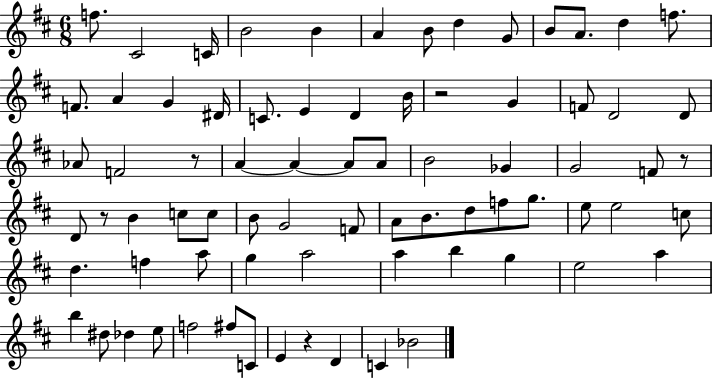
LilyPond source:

{
  \clef treble
  \numericTimeSignature
  \time 6/8
  \key d \major
  f''8. cis'2 c'16 | b'2 b'4 | a'4 b'8 d''4 g'8 | b'8 a'8. d''4 f''8. | \break f'8. a'4 g'4 dis'16 | c'8. e'4 d'4 b'16 | r2 g'4 | f'8 d'2 d'8 | \break aes'8 f'2 r8 | a'4~ a'4~ a'8 a'8 | b'2 ges'4 | g'2 f'8 r8 | \break d'8 r8 b'4 c''8 c''8 | b'8 g'2 f'8 | a'8 b'8. d''8 f''8 g''8. | e''8 e''2 c''8 | \break d''4. f''4 a''8 | g''4 a''2 | a''4 b''4 g''4 | e''2 a''4 | \break b''4 dis''8 des''4 e''8 | f''2 fis''8 c'8 | e'4 r4 d'4 | c'4 bes'2 | \break \bar "|."
}